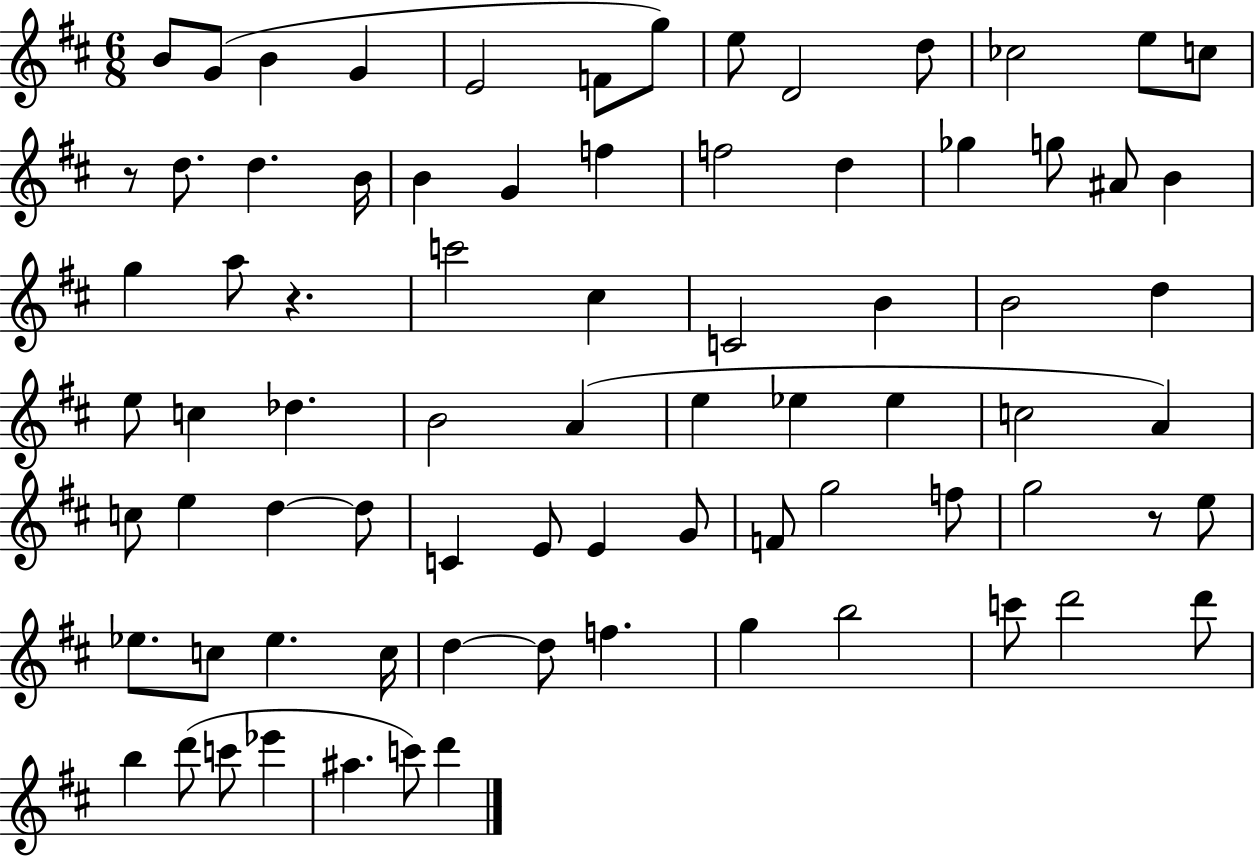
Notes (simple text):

B4/e G4/e B4/q G4/q E4/h F4/e G5/e E5/e D4/h D5/e Cb5/h E5/e C5/e R/e D5/e. D5/q. B4/s B4/q G4/q F5/q F5/h D5/q Gb5/q G5/e A#4/e B4/q G5/q A5/e R/q. C6/h C#5/q C4/h B4/q B4/h D5/q E5/e C5/q Db5/q. B4/h A4/q E5/q Eb5/q Eb5/q C5/h A4/q C5/e E5/q D5/q D5/e C4/q E4/e E4/q G4/e F4/e G5/h F5/e G5/h R/e E5/e Eb5/e. C5/e Eb5/q. C5/s D5/q D5/e F5/q. G5/q B5/h C6/e D6/h D6/e B5/q D6/e C6/e Eb6/q A#5/q. C6/e D6/q